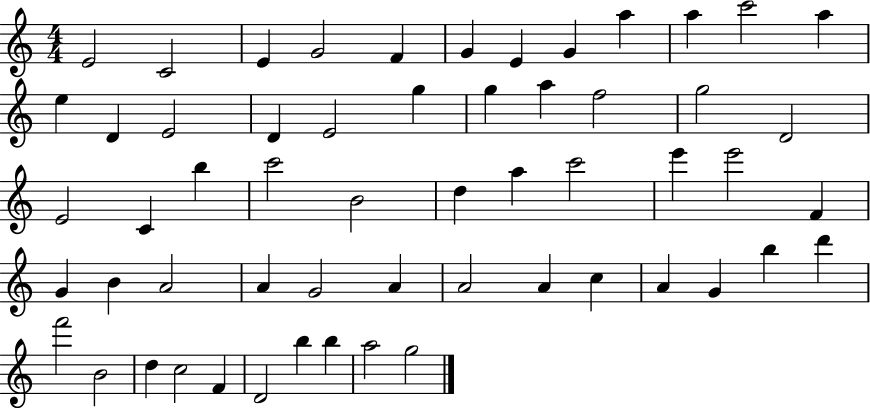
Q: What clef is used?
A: treble